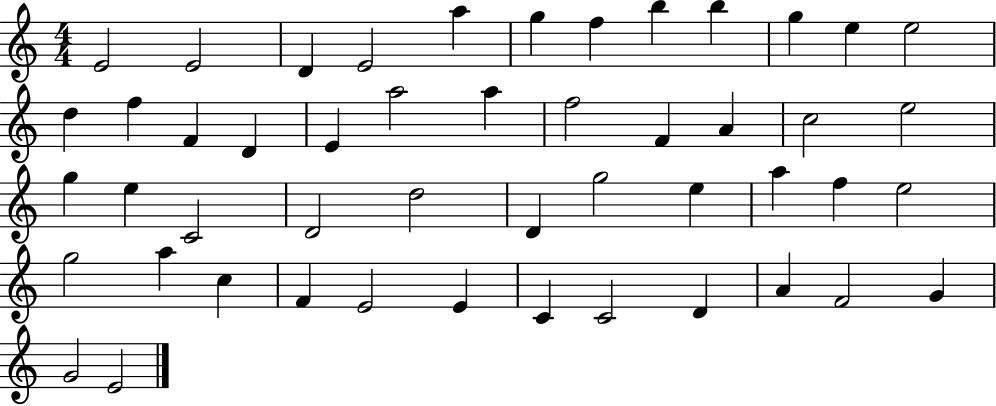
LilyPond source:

{
  \clef treble
  \numericTimeSignature
  \time 4/4
  \key c \major
  e'2 e'2 | d'4 e'2 a''4 | g''4 f''4 b''4 b''4 | g''4 e''4 e''2 | \break d''4 f''4 f'4 d'4 | e'4 a''2 a''4 | f''2 f'4 a'4 | c''2 e''2 | \break g''4 e''4 c'2 | d'2 d''2 | d'4 g''2 e''4 | a''4 f''4 e''2 | \break g''2 a''4 c''4 | f'4 e'2 e'4 | c'4 c'2 d'4 | a'4 f'2 g'4 | \break g'2 e'2 | \bar "|."
}